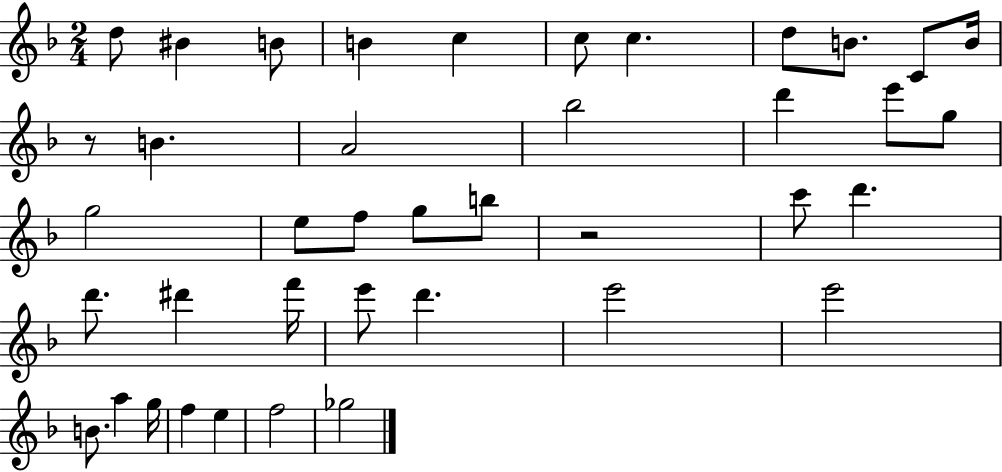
X:1
T:
M:2/4
L:1/8
K:F
d ^B2 =B | =B2 c2 | c c3 | d =B3/2 C =B/2 |
z =B3 | A4 | b4 | d'2 e' g |
g4 | e f g =b | z4 | c' d'3 |
d'3/2 ^d'2 f'/2 | e' d'3 | e'4 | e'4 |
=B3/2 a2 g/2 | f2 e2 | f4 | _g4 |]